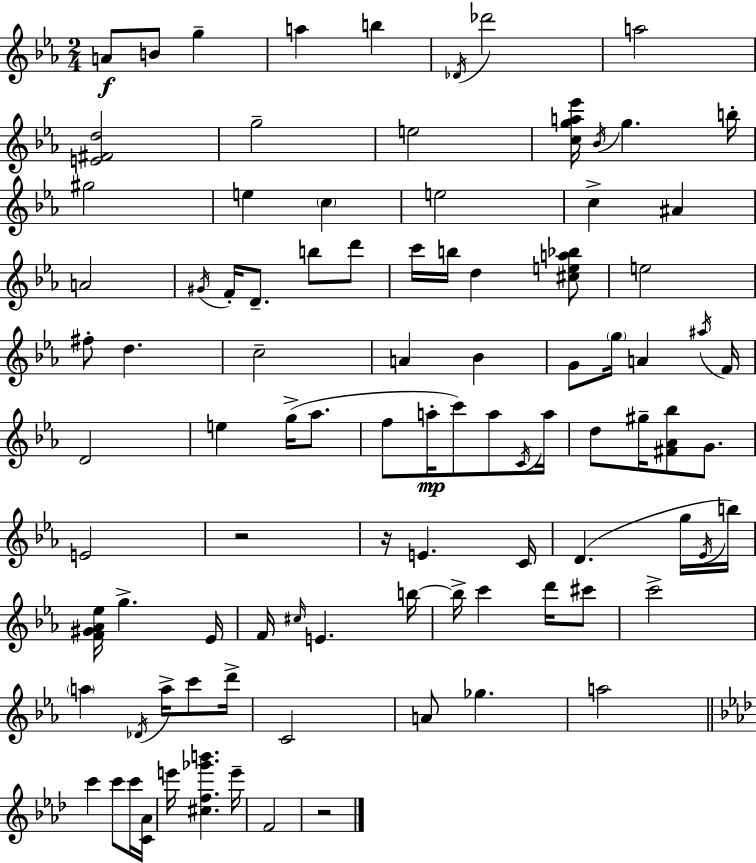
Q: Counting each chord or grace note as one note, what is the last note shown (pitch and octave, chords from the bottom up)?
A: F4